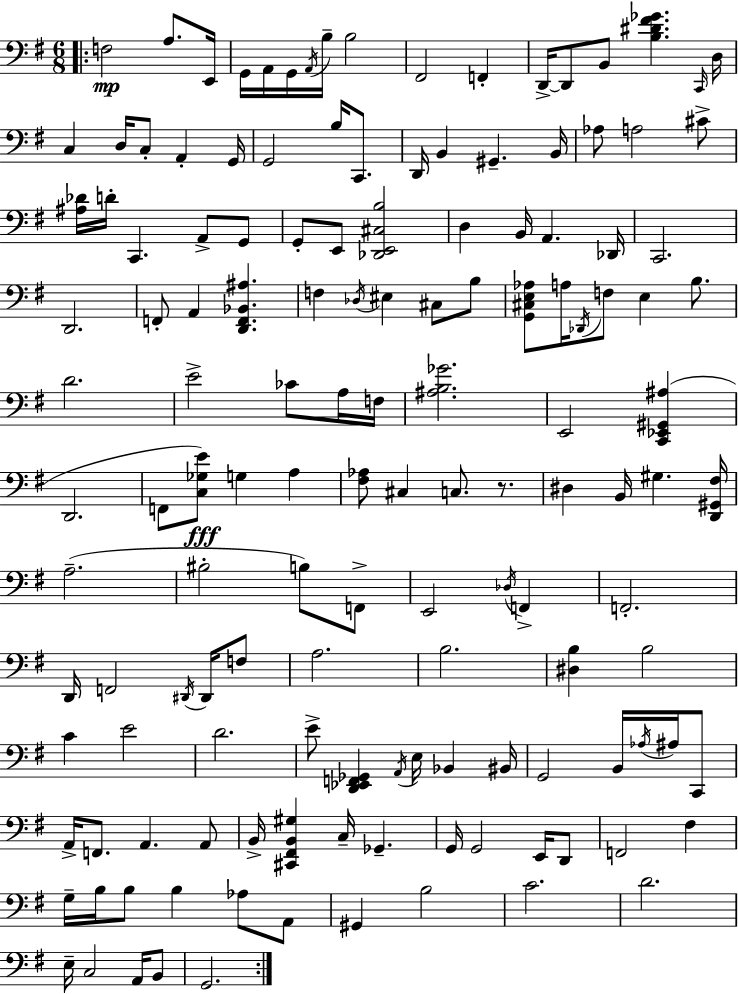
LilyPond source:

{
  \clef bass
  \numericTimeSignature
  \time 6/8
  \key e \minor
  \repeat volta 2 { \bar ".|:" f2\mp a8. e,16 | g,16 a,16 g,16 \acciaccatura { a,16 } b16-- b2 | fis,2 f,4-. | d,16->~ d,8 b,8 <b dis' fis' ges'>4. \grace { c,16 } d16 | \break c4 d16 c8-. a,4-. g,16 | g,2 b16 c,8. | d,16 b,4 gis,4.-- b,16 | aes8 a2 cis'8-> | \break <ais des'>16 d'16-. c,4. a,8-> g,8 | g,8-. e,8 <des, e, cis b>2 | d4 b,16 a,4. des,16 | c,2. | \break d,2. | f,8-. a,4 <d, f, bes, ais>4. | f4 \acciaccatura { des16 } eis4 cis8 b8 | <g, cis e aes>8 a16 \acciaccatura { des,16 } f8 e4 b8. | \break d'2. | e'2-> ces'8 a16 f16 | <ais b ges'>2. | e,2 <c, ees, gis, ais>4( | \break d,2. | f,8 <c ges e'>8\fff) g4 a4 | <fis aes>8 cis4 c8. r8. | dis4 b,16 gis4. <d, gis, fis>16 | \break a2.--( | bis2-. b8) f,8-> | e,2 \acciaccatura { des16 } f,4-> | f,2.-. | \break d,16 f,2 \acciaccatura { dis,16 } dis,16 f8 | a2. | b2. | <dis b>4 b2 | \break c'4 e'2 | d'2. | e'8-> <d, ees, f, ges,>4 \acciaccatura { a,16 } e16 bes,4 bis,16 | g,2 b,16 \acciaccatura { aes16 } ais16 c,8 | \break a,16-> f,8. a,4. a,8 | b,16-> <cis, fis, b, gis>4 c16-- ges,4.-- | g,16 g,2 e,16 d,8 | f,2 fis4 | \break g16-- b16 b8 b4 aes8 a,8 | gis,4 b2 | c'2. | d'2. | \break e16-- c2 a,16 b,8 | g,2. | }
}